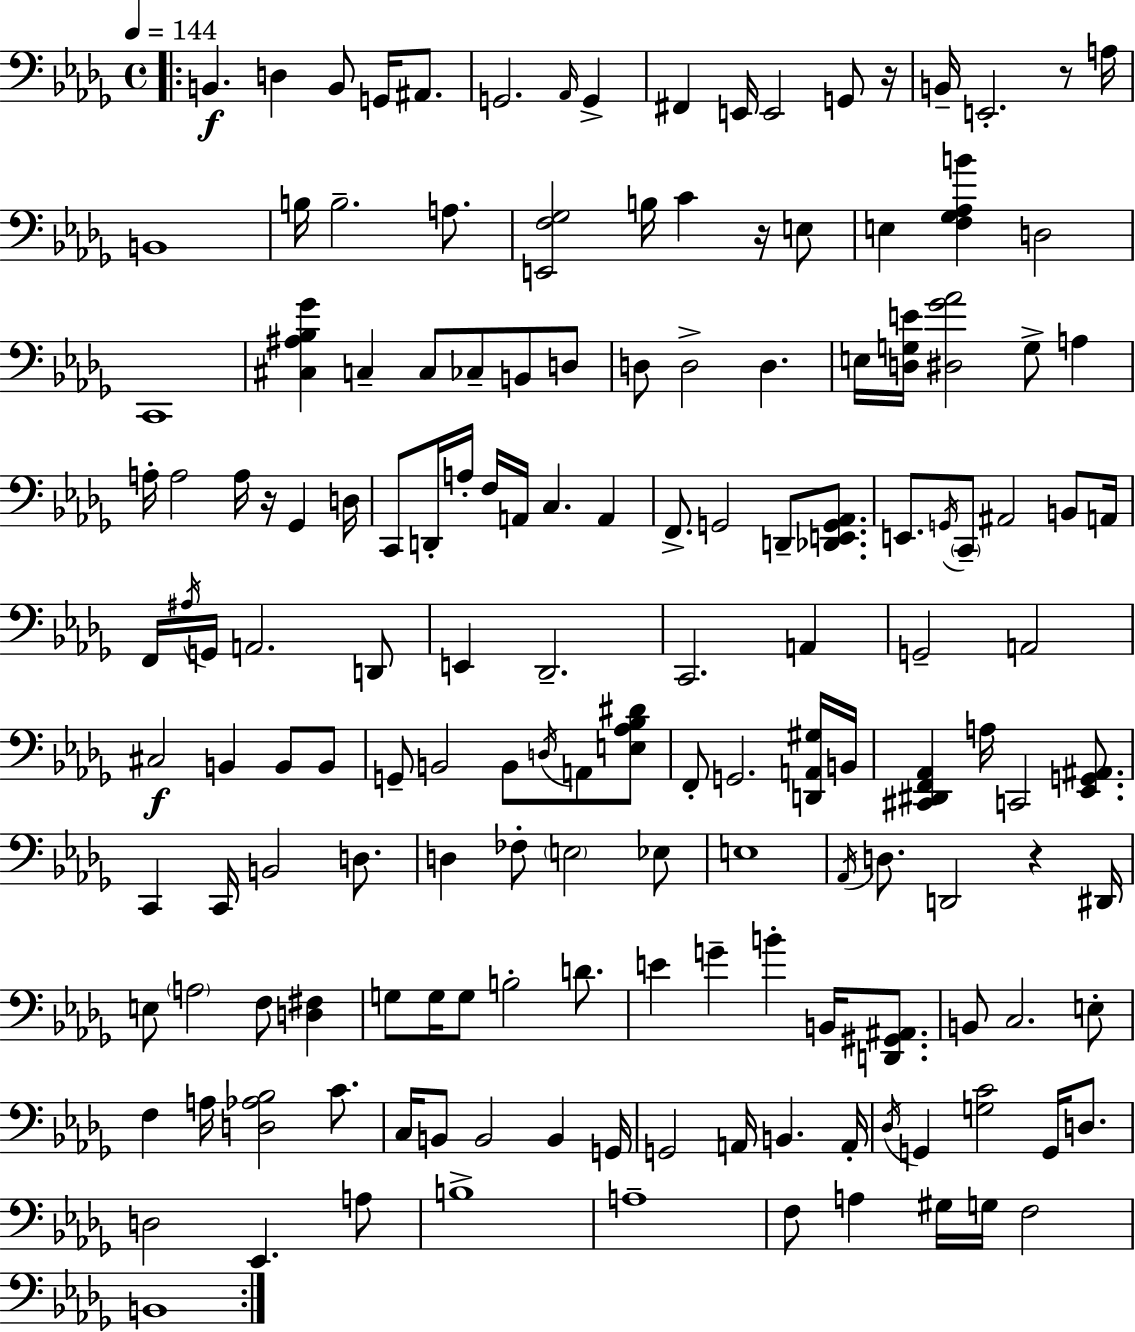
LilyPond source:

{
  \clef bass
  \time 4/4
  \defaultTimeSignature
  \key bes \minor
  \tempo 4 = 144
  \repeat volta 2 { \bar ".|:" b,4.\f d4 b,8 g,16 ais,8. | g,2. \grace { aes,16 } g,4-> | fis,4 e,16 e,2 g,8 r16 | b,16-- e,2.-. r8 a16 | \break b,1 | b16 b2.-- a8. | <e, f ges>2 b16 c'4 r16 e8 | e4 <f ges aes b'>4 d2 | \break c,1 | <cis ais bes ges'>4 c4-- c8 ces8-- b,8 d8 | d8 d2-> d4. | e16 <d g e'>16 <dis ges' aes'>2 g8-> a4 | \break a16-. a2 a16 r16 ges,4 d16 | c,8 d,16-. a16-. f16 a,16 c4. a,4 | f,8.-> g,2 d,8-- <des, e, g, aes,>8. | e,8. \acciaccatura { g,16 } \parenthesize c,8-- ais,2 b,8 a,16 | \break f,16 \acciaccatura { ais16 } g,16 a,2. d,8 | e,4 des,2.-- | c,2. a,4 | g,2-- a,2 | \break cis2\f b,4 b,8 b,8 | g,8-- b,2 b,8 \acciaccatura { d16 } a,8 <e aes bes dis'>8 | f,8-. g,2. <d, a, gis>16 b,16 | <cis, dis, f, aes,>4 a16 c,2 <ees, g, ais,>8. | \break c,4 c,16 b,2 d8. | d4 fes8-. \parenthesize e2 ees8 | e1 | \acciaccatura { aes,16 } d8. d,2 r4 dis,16 | \break e8 \parenthesize a2 f8 <d fis>4 | g8 g16 g8 b2-. d'8. | e'4 g'4-- b'4-. b,16 <d, gis, ais,>8. | b,8 c2. e8-. | \break f4 a16 <d aes bes>2 c'8. | c16 b,8 b,2 b,4 g,16 | g,2 a,16 b,4. a,16-. | \acciaccatura { des16 } g,4 <g c'>2 g,16 d8. | \break d2 ees,4. a8 | b1-> | a1-- | f8 a4 gis16 g16 f2 | \break b,1 | }
}